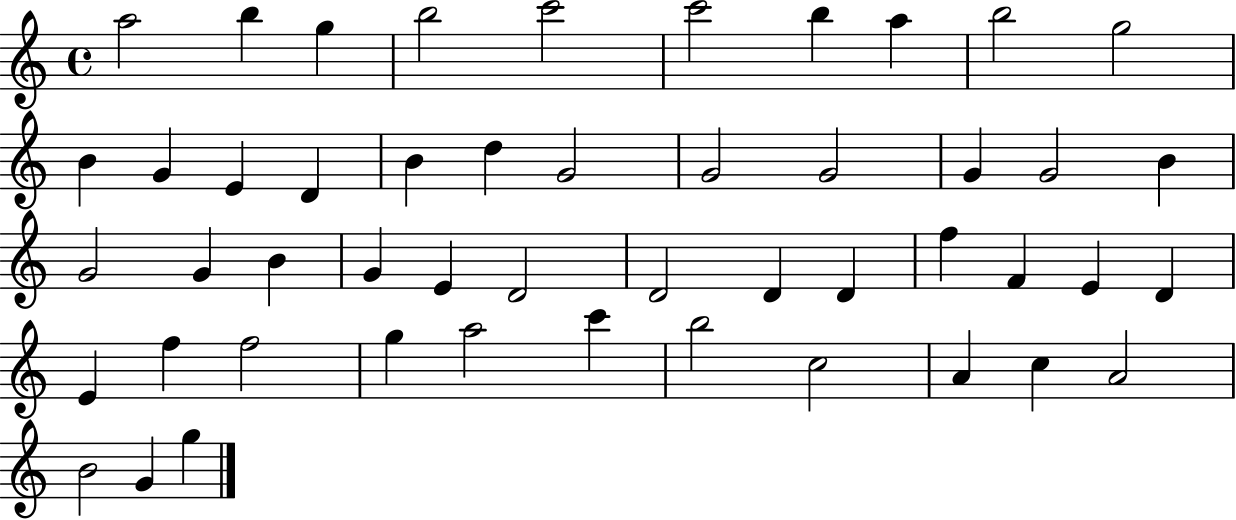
X:1
T:
M:C
L:1/8
K:C
a4 b2 g2 | b4 c'4 | c'4 b2 a2 | b4 g4 |
B2 G2 E2 D2 | B2 d2 G4 | G4 G4 | G2 G4 B2 |
G4 G2 B2 | G2 E2 D4 | D4 D2 D2 | f2 F2 E2 D2 |
E2 f2 f4 | g2 a4 c'2 | b4 c4 | A2 c2 A4 |
B4 G2 g2 |]